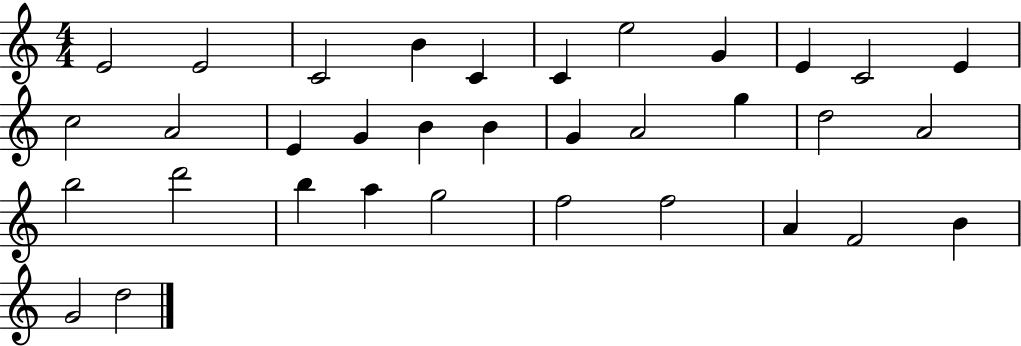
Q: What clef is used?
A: treble